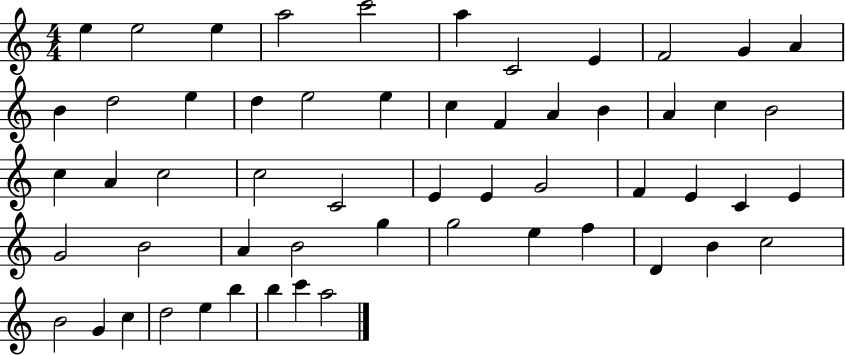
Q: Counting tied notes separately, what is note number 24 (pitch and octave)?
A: B4